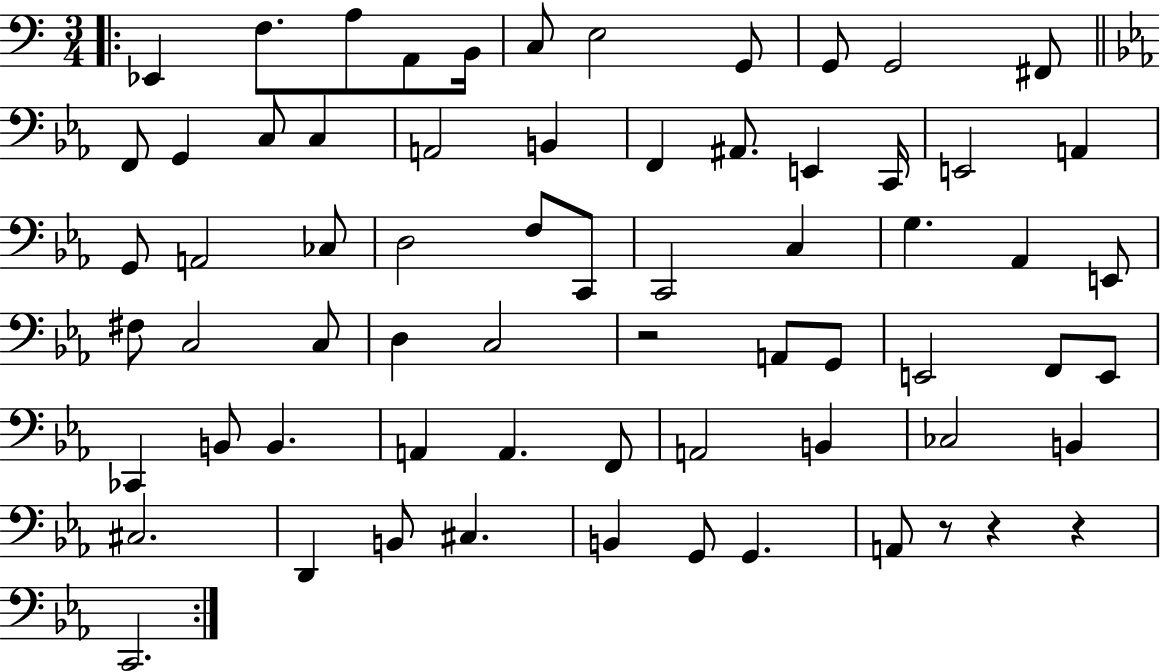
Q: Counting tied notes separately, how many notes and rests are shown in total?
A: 67